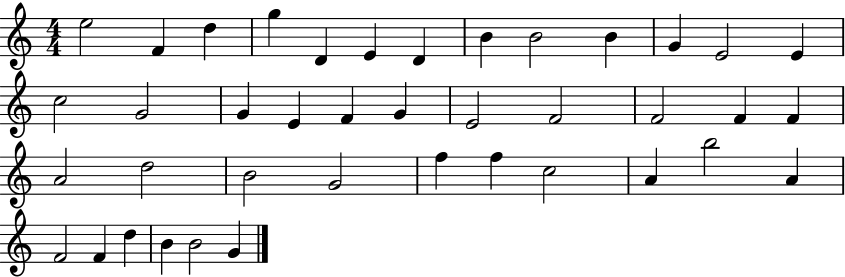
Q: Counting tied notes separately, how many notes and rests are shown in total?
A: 40